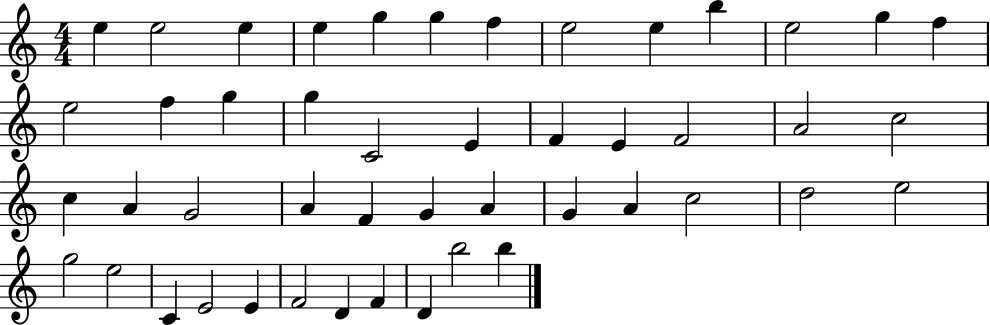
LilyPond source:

{
  \clef treble
  \numericTimeSignature
  \time 4/4
  \key c \major
  e''4 e''2 e''4 | e''4 g''4 g''4 f''4 | e''2 e''4 b''4 | e''2 g''4 f''4 | \break e''2 f''4 g''4 | g''4 c'2 e'4 | f'4 e'4 f'2 | a'2 c''2 | \break c''4 a'4 g'2 | a'4 f'4 g'4 a'4 | g'4 a'4 c''2 | d''2 e''2 | \break g''2 e''2 | c'4 e'2 e'4 | f'2 d'4 f'4 | d'4 b''2 b''4 | \break \bar "|."
}